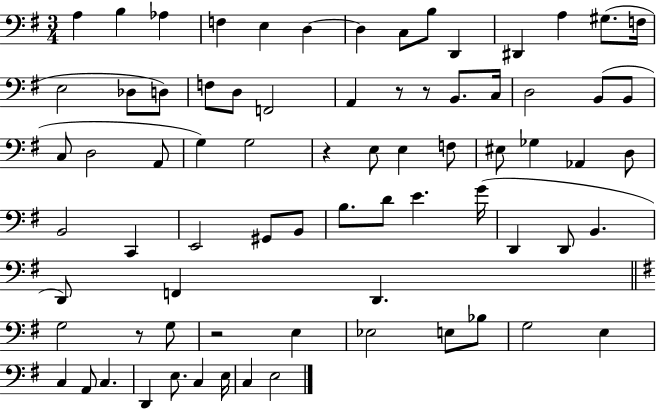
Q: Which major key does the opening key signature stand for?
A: G major